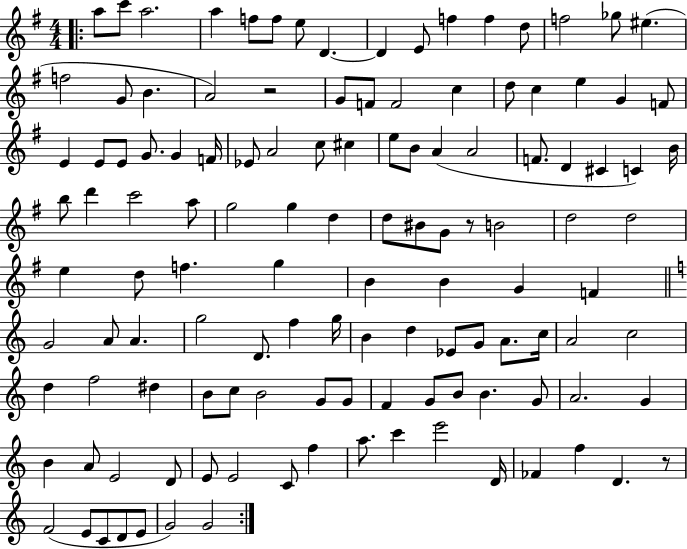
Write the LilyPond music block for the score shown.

{
  \clef treble
  \numericTimeSignature
  \time 4/4
  \key g \major
  \repeat volta 2 { \bar ".|:" a''8 c'''8 a''2. | a''4 f''8 f''8 e''8 d'4.~ | d'4 e'8 f''4 f''4 d''8 | f''2 ges''8 eis''4.( | \break f''2 g'8 b'4. | a'2) r2 | g'8 f'8 f'2 c''4 | d''8 c''4 e''4 g'4 f'8 | \break e'4 e'8 e'8 g'8. g'4 f'16 | ees'8 a'2 c''8 cis''4 | e''8 b'8 a'4( a'2 | f'8. d'4 cis'4 c'4) b'16 | \break b''8 d'''4 c'''2 a''8 | g''2 g''4 d''4 | d''8 bis'8 g'8 r8 b'2 | d''2 d''2 | \break e''4 d''8 f''4. g''4 | b'4 b'4 g'4 f'4 | \bar "||" \break \key c \major g'2 a'8 a'4. | g''2 d'8. f''4 g''16 | b'4 d''4 ees'8 g'8 a'8. c''16 | a'2 c''2 | \break d''4 f''2 dis''4 | b'8 c''8 b'2 g'8 g'8 | f'4 g'8 b'8 b'4. g'8 | a'2. g'4 | \break b'4 a'8 e'2 d'8 | e'8 e'2 c'8 f''4 | a''8. c'''4 e'''2 d'16 | fes'4 f''4 d'4. r8 | \break f'2( e'8 c'8 d'8 e'8 | g'2) g'2 | }
}